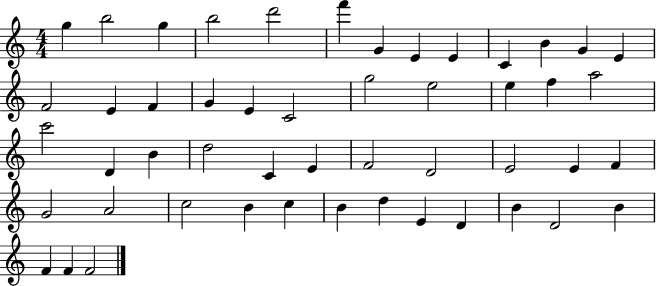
X:1
T:
M:4/4
L:1/8
K:C
g2 b4 g2 | b4 d'4 | f'2 G2 E2 E2 | C2 B2 G2 E2 |
F4 E2 F2 | G2 E2 C4 | g4 e4 | e2 f2 a4 |
c'4 D2 B2 | d4 C2 E2 | F4 D4 | E4 E2 F2 |
G4 A4 | c4 B2 c2 | B2 d2 E2 D2 | B2 D4 B2 |
F2 F2 F4 |]